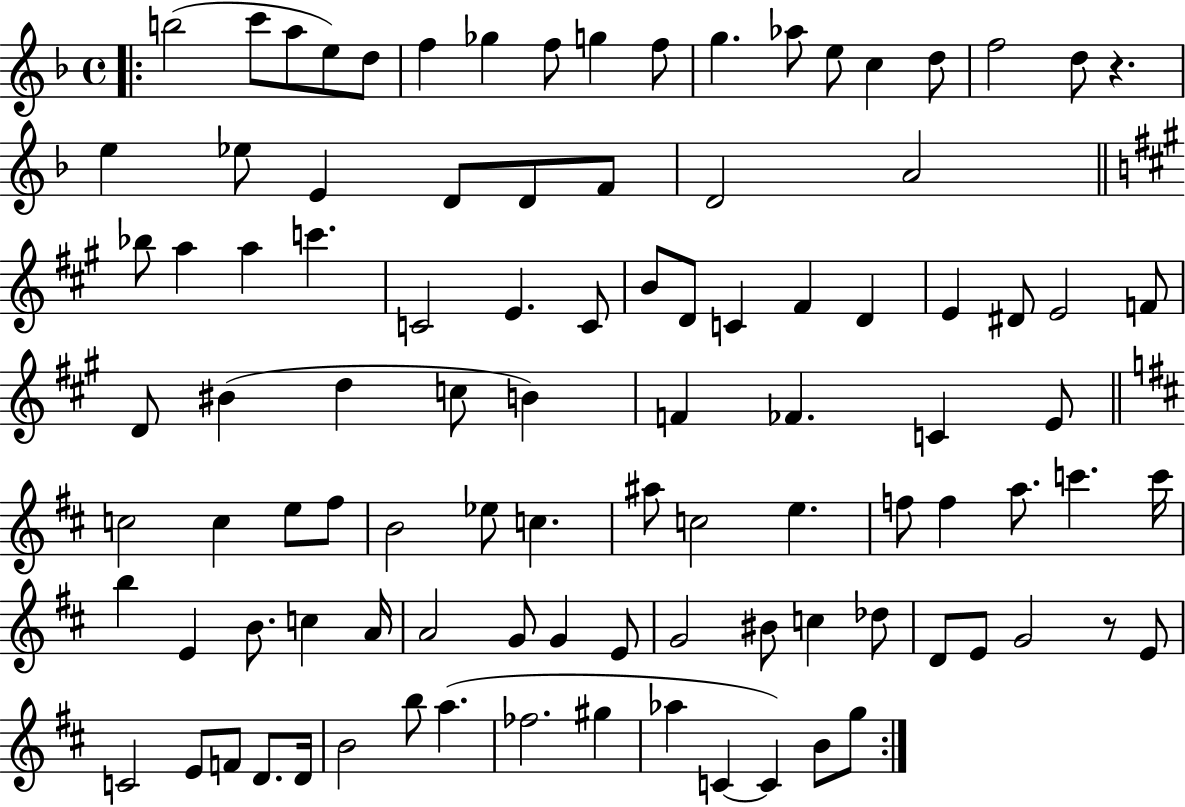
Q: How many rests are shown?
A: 2